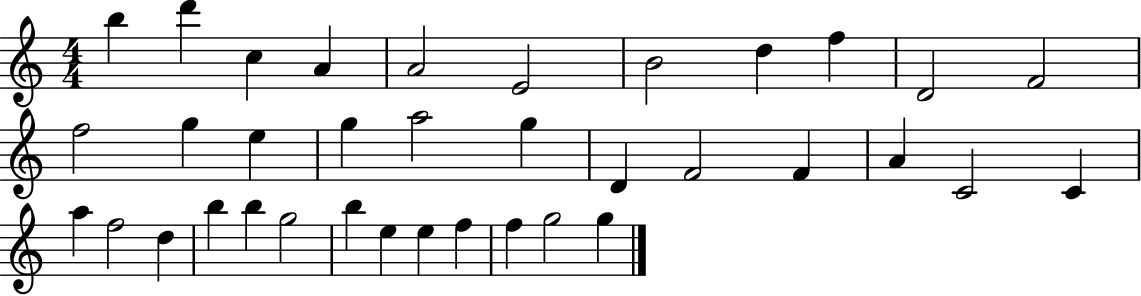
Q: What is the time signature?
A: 4/4